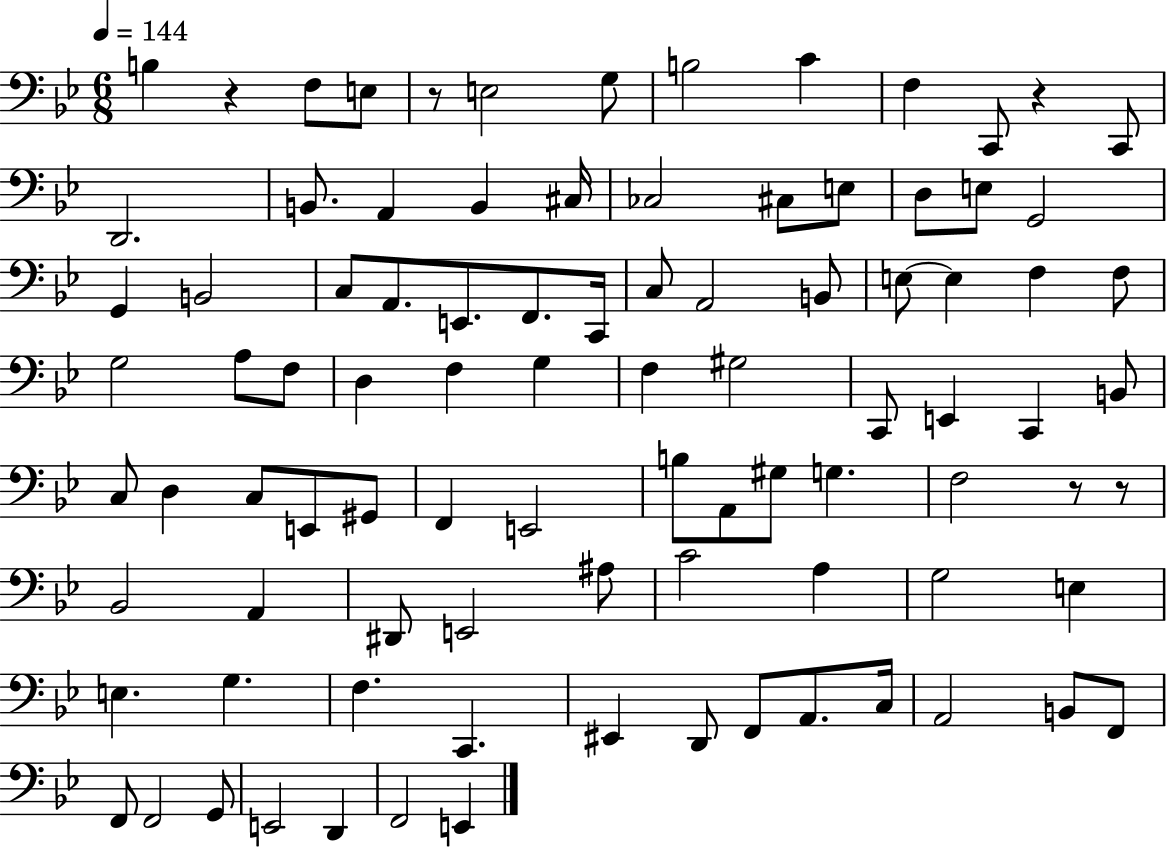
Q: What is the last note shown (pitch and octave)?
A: E2